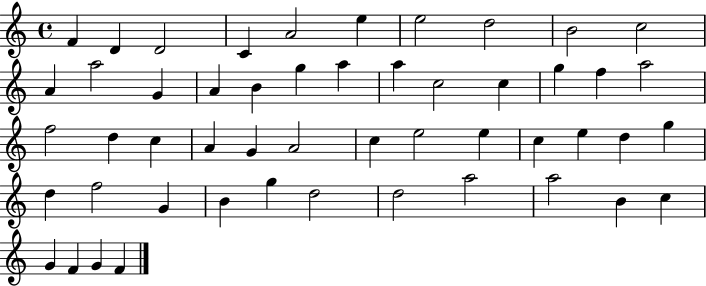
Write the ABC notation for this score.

X:1
T:
M:C
L:1/8
K:C
F2 D2 D4 | C2 A4 e2 | e4 d4 | B4 c4 |
A2 a4 G2 | A2 B2 g2 a2 | a2 c4 c2 | g2 f2 a4 |
f4 d2 c2 | A2 G2 A4 | c2 e4 e2 | c2 e2 d2 g2 |
d2 f4 G2 | B2 g2 d4 | d4 a4 | a4 B2 c2 |
G2 F2 G2 F2 |]